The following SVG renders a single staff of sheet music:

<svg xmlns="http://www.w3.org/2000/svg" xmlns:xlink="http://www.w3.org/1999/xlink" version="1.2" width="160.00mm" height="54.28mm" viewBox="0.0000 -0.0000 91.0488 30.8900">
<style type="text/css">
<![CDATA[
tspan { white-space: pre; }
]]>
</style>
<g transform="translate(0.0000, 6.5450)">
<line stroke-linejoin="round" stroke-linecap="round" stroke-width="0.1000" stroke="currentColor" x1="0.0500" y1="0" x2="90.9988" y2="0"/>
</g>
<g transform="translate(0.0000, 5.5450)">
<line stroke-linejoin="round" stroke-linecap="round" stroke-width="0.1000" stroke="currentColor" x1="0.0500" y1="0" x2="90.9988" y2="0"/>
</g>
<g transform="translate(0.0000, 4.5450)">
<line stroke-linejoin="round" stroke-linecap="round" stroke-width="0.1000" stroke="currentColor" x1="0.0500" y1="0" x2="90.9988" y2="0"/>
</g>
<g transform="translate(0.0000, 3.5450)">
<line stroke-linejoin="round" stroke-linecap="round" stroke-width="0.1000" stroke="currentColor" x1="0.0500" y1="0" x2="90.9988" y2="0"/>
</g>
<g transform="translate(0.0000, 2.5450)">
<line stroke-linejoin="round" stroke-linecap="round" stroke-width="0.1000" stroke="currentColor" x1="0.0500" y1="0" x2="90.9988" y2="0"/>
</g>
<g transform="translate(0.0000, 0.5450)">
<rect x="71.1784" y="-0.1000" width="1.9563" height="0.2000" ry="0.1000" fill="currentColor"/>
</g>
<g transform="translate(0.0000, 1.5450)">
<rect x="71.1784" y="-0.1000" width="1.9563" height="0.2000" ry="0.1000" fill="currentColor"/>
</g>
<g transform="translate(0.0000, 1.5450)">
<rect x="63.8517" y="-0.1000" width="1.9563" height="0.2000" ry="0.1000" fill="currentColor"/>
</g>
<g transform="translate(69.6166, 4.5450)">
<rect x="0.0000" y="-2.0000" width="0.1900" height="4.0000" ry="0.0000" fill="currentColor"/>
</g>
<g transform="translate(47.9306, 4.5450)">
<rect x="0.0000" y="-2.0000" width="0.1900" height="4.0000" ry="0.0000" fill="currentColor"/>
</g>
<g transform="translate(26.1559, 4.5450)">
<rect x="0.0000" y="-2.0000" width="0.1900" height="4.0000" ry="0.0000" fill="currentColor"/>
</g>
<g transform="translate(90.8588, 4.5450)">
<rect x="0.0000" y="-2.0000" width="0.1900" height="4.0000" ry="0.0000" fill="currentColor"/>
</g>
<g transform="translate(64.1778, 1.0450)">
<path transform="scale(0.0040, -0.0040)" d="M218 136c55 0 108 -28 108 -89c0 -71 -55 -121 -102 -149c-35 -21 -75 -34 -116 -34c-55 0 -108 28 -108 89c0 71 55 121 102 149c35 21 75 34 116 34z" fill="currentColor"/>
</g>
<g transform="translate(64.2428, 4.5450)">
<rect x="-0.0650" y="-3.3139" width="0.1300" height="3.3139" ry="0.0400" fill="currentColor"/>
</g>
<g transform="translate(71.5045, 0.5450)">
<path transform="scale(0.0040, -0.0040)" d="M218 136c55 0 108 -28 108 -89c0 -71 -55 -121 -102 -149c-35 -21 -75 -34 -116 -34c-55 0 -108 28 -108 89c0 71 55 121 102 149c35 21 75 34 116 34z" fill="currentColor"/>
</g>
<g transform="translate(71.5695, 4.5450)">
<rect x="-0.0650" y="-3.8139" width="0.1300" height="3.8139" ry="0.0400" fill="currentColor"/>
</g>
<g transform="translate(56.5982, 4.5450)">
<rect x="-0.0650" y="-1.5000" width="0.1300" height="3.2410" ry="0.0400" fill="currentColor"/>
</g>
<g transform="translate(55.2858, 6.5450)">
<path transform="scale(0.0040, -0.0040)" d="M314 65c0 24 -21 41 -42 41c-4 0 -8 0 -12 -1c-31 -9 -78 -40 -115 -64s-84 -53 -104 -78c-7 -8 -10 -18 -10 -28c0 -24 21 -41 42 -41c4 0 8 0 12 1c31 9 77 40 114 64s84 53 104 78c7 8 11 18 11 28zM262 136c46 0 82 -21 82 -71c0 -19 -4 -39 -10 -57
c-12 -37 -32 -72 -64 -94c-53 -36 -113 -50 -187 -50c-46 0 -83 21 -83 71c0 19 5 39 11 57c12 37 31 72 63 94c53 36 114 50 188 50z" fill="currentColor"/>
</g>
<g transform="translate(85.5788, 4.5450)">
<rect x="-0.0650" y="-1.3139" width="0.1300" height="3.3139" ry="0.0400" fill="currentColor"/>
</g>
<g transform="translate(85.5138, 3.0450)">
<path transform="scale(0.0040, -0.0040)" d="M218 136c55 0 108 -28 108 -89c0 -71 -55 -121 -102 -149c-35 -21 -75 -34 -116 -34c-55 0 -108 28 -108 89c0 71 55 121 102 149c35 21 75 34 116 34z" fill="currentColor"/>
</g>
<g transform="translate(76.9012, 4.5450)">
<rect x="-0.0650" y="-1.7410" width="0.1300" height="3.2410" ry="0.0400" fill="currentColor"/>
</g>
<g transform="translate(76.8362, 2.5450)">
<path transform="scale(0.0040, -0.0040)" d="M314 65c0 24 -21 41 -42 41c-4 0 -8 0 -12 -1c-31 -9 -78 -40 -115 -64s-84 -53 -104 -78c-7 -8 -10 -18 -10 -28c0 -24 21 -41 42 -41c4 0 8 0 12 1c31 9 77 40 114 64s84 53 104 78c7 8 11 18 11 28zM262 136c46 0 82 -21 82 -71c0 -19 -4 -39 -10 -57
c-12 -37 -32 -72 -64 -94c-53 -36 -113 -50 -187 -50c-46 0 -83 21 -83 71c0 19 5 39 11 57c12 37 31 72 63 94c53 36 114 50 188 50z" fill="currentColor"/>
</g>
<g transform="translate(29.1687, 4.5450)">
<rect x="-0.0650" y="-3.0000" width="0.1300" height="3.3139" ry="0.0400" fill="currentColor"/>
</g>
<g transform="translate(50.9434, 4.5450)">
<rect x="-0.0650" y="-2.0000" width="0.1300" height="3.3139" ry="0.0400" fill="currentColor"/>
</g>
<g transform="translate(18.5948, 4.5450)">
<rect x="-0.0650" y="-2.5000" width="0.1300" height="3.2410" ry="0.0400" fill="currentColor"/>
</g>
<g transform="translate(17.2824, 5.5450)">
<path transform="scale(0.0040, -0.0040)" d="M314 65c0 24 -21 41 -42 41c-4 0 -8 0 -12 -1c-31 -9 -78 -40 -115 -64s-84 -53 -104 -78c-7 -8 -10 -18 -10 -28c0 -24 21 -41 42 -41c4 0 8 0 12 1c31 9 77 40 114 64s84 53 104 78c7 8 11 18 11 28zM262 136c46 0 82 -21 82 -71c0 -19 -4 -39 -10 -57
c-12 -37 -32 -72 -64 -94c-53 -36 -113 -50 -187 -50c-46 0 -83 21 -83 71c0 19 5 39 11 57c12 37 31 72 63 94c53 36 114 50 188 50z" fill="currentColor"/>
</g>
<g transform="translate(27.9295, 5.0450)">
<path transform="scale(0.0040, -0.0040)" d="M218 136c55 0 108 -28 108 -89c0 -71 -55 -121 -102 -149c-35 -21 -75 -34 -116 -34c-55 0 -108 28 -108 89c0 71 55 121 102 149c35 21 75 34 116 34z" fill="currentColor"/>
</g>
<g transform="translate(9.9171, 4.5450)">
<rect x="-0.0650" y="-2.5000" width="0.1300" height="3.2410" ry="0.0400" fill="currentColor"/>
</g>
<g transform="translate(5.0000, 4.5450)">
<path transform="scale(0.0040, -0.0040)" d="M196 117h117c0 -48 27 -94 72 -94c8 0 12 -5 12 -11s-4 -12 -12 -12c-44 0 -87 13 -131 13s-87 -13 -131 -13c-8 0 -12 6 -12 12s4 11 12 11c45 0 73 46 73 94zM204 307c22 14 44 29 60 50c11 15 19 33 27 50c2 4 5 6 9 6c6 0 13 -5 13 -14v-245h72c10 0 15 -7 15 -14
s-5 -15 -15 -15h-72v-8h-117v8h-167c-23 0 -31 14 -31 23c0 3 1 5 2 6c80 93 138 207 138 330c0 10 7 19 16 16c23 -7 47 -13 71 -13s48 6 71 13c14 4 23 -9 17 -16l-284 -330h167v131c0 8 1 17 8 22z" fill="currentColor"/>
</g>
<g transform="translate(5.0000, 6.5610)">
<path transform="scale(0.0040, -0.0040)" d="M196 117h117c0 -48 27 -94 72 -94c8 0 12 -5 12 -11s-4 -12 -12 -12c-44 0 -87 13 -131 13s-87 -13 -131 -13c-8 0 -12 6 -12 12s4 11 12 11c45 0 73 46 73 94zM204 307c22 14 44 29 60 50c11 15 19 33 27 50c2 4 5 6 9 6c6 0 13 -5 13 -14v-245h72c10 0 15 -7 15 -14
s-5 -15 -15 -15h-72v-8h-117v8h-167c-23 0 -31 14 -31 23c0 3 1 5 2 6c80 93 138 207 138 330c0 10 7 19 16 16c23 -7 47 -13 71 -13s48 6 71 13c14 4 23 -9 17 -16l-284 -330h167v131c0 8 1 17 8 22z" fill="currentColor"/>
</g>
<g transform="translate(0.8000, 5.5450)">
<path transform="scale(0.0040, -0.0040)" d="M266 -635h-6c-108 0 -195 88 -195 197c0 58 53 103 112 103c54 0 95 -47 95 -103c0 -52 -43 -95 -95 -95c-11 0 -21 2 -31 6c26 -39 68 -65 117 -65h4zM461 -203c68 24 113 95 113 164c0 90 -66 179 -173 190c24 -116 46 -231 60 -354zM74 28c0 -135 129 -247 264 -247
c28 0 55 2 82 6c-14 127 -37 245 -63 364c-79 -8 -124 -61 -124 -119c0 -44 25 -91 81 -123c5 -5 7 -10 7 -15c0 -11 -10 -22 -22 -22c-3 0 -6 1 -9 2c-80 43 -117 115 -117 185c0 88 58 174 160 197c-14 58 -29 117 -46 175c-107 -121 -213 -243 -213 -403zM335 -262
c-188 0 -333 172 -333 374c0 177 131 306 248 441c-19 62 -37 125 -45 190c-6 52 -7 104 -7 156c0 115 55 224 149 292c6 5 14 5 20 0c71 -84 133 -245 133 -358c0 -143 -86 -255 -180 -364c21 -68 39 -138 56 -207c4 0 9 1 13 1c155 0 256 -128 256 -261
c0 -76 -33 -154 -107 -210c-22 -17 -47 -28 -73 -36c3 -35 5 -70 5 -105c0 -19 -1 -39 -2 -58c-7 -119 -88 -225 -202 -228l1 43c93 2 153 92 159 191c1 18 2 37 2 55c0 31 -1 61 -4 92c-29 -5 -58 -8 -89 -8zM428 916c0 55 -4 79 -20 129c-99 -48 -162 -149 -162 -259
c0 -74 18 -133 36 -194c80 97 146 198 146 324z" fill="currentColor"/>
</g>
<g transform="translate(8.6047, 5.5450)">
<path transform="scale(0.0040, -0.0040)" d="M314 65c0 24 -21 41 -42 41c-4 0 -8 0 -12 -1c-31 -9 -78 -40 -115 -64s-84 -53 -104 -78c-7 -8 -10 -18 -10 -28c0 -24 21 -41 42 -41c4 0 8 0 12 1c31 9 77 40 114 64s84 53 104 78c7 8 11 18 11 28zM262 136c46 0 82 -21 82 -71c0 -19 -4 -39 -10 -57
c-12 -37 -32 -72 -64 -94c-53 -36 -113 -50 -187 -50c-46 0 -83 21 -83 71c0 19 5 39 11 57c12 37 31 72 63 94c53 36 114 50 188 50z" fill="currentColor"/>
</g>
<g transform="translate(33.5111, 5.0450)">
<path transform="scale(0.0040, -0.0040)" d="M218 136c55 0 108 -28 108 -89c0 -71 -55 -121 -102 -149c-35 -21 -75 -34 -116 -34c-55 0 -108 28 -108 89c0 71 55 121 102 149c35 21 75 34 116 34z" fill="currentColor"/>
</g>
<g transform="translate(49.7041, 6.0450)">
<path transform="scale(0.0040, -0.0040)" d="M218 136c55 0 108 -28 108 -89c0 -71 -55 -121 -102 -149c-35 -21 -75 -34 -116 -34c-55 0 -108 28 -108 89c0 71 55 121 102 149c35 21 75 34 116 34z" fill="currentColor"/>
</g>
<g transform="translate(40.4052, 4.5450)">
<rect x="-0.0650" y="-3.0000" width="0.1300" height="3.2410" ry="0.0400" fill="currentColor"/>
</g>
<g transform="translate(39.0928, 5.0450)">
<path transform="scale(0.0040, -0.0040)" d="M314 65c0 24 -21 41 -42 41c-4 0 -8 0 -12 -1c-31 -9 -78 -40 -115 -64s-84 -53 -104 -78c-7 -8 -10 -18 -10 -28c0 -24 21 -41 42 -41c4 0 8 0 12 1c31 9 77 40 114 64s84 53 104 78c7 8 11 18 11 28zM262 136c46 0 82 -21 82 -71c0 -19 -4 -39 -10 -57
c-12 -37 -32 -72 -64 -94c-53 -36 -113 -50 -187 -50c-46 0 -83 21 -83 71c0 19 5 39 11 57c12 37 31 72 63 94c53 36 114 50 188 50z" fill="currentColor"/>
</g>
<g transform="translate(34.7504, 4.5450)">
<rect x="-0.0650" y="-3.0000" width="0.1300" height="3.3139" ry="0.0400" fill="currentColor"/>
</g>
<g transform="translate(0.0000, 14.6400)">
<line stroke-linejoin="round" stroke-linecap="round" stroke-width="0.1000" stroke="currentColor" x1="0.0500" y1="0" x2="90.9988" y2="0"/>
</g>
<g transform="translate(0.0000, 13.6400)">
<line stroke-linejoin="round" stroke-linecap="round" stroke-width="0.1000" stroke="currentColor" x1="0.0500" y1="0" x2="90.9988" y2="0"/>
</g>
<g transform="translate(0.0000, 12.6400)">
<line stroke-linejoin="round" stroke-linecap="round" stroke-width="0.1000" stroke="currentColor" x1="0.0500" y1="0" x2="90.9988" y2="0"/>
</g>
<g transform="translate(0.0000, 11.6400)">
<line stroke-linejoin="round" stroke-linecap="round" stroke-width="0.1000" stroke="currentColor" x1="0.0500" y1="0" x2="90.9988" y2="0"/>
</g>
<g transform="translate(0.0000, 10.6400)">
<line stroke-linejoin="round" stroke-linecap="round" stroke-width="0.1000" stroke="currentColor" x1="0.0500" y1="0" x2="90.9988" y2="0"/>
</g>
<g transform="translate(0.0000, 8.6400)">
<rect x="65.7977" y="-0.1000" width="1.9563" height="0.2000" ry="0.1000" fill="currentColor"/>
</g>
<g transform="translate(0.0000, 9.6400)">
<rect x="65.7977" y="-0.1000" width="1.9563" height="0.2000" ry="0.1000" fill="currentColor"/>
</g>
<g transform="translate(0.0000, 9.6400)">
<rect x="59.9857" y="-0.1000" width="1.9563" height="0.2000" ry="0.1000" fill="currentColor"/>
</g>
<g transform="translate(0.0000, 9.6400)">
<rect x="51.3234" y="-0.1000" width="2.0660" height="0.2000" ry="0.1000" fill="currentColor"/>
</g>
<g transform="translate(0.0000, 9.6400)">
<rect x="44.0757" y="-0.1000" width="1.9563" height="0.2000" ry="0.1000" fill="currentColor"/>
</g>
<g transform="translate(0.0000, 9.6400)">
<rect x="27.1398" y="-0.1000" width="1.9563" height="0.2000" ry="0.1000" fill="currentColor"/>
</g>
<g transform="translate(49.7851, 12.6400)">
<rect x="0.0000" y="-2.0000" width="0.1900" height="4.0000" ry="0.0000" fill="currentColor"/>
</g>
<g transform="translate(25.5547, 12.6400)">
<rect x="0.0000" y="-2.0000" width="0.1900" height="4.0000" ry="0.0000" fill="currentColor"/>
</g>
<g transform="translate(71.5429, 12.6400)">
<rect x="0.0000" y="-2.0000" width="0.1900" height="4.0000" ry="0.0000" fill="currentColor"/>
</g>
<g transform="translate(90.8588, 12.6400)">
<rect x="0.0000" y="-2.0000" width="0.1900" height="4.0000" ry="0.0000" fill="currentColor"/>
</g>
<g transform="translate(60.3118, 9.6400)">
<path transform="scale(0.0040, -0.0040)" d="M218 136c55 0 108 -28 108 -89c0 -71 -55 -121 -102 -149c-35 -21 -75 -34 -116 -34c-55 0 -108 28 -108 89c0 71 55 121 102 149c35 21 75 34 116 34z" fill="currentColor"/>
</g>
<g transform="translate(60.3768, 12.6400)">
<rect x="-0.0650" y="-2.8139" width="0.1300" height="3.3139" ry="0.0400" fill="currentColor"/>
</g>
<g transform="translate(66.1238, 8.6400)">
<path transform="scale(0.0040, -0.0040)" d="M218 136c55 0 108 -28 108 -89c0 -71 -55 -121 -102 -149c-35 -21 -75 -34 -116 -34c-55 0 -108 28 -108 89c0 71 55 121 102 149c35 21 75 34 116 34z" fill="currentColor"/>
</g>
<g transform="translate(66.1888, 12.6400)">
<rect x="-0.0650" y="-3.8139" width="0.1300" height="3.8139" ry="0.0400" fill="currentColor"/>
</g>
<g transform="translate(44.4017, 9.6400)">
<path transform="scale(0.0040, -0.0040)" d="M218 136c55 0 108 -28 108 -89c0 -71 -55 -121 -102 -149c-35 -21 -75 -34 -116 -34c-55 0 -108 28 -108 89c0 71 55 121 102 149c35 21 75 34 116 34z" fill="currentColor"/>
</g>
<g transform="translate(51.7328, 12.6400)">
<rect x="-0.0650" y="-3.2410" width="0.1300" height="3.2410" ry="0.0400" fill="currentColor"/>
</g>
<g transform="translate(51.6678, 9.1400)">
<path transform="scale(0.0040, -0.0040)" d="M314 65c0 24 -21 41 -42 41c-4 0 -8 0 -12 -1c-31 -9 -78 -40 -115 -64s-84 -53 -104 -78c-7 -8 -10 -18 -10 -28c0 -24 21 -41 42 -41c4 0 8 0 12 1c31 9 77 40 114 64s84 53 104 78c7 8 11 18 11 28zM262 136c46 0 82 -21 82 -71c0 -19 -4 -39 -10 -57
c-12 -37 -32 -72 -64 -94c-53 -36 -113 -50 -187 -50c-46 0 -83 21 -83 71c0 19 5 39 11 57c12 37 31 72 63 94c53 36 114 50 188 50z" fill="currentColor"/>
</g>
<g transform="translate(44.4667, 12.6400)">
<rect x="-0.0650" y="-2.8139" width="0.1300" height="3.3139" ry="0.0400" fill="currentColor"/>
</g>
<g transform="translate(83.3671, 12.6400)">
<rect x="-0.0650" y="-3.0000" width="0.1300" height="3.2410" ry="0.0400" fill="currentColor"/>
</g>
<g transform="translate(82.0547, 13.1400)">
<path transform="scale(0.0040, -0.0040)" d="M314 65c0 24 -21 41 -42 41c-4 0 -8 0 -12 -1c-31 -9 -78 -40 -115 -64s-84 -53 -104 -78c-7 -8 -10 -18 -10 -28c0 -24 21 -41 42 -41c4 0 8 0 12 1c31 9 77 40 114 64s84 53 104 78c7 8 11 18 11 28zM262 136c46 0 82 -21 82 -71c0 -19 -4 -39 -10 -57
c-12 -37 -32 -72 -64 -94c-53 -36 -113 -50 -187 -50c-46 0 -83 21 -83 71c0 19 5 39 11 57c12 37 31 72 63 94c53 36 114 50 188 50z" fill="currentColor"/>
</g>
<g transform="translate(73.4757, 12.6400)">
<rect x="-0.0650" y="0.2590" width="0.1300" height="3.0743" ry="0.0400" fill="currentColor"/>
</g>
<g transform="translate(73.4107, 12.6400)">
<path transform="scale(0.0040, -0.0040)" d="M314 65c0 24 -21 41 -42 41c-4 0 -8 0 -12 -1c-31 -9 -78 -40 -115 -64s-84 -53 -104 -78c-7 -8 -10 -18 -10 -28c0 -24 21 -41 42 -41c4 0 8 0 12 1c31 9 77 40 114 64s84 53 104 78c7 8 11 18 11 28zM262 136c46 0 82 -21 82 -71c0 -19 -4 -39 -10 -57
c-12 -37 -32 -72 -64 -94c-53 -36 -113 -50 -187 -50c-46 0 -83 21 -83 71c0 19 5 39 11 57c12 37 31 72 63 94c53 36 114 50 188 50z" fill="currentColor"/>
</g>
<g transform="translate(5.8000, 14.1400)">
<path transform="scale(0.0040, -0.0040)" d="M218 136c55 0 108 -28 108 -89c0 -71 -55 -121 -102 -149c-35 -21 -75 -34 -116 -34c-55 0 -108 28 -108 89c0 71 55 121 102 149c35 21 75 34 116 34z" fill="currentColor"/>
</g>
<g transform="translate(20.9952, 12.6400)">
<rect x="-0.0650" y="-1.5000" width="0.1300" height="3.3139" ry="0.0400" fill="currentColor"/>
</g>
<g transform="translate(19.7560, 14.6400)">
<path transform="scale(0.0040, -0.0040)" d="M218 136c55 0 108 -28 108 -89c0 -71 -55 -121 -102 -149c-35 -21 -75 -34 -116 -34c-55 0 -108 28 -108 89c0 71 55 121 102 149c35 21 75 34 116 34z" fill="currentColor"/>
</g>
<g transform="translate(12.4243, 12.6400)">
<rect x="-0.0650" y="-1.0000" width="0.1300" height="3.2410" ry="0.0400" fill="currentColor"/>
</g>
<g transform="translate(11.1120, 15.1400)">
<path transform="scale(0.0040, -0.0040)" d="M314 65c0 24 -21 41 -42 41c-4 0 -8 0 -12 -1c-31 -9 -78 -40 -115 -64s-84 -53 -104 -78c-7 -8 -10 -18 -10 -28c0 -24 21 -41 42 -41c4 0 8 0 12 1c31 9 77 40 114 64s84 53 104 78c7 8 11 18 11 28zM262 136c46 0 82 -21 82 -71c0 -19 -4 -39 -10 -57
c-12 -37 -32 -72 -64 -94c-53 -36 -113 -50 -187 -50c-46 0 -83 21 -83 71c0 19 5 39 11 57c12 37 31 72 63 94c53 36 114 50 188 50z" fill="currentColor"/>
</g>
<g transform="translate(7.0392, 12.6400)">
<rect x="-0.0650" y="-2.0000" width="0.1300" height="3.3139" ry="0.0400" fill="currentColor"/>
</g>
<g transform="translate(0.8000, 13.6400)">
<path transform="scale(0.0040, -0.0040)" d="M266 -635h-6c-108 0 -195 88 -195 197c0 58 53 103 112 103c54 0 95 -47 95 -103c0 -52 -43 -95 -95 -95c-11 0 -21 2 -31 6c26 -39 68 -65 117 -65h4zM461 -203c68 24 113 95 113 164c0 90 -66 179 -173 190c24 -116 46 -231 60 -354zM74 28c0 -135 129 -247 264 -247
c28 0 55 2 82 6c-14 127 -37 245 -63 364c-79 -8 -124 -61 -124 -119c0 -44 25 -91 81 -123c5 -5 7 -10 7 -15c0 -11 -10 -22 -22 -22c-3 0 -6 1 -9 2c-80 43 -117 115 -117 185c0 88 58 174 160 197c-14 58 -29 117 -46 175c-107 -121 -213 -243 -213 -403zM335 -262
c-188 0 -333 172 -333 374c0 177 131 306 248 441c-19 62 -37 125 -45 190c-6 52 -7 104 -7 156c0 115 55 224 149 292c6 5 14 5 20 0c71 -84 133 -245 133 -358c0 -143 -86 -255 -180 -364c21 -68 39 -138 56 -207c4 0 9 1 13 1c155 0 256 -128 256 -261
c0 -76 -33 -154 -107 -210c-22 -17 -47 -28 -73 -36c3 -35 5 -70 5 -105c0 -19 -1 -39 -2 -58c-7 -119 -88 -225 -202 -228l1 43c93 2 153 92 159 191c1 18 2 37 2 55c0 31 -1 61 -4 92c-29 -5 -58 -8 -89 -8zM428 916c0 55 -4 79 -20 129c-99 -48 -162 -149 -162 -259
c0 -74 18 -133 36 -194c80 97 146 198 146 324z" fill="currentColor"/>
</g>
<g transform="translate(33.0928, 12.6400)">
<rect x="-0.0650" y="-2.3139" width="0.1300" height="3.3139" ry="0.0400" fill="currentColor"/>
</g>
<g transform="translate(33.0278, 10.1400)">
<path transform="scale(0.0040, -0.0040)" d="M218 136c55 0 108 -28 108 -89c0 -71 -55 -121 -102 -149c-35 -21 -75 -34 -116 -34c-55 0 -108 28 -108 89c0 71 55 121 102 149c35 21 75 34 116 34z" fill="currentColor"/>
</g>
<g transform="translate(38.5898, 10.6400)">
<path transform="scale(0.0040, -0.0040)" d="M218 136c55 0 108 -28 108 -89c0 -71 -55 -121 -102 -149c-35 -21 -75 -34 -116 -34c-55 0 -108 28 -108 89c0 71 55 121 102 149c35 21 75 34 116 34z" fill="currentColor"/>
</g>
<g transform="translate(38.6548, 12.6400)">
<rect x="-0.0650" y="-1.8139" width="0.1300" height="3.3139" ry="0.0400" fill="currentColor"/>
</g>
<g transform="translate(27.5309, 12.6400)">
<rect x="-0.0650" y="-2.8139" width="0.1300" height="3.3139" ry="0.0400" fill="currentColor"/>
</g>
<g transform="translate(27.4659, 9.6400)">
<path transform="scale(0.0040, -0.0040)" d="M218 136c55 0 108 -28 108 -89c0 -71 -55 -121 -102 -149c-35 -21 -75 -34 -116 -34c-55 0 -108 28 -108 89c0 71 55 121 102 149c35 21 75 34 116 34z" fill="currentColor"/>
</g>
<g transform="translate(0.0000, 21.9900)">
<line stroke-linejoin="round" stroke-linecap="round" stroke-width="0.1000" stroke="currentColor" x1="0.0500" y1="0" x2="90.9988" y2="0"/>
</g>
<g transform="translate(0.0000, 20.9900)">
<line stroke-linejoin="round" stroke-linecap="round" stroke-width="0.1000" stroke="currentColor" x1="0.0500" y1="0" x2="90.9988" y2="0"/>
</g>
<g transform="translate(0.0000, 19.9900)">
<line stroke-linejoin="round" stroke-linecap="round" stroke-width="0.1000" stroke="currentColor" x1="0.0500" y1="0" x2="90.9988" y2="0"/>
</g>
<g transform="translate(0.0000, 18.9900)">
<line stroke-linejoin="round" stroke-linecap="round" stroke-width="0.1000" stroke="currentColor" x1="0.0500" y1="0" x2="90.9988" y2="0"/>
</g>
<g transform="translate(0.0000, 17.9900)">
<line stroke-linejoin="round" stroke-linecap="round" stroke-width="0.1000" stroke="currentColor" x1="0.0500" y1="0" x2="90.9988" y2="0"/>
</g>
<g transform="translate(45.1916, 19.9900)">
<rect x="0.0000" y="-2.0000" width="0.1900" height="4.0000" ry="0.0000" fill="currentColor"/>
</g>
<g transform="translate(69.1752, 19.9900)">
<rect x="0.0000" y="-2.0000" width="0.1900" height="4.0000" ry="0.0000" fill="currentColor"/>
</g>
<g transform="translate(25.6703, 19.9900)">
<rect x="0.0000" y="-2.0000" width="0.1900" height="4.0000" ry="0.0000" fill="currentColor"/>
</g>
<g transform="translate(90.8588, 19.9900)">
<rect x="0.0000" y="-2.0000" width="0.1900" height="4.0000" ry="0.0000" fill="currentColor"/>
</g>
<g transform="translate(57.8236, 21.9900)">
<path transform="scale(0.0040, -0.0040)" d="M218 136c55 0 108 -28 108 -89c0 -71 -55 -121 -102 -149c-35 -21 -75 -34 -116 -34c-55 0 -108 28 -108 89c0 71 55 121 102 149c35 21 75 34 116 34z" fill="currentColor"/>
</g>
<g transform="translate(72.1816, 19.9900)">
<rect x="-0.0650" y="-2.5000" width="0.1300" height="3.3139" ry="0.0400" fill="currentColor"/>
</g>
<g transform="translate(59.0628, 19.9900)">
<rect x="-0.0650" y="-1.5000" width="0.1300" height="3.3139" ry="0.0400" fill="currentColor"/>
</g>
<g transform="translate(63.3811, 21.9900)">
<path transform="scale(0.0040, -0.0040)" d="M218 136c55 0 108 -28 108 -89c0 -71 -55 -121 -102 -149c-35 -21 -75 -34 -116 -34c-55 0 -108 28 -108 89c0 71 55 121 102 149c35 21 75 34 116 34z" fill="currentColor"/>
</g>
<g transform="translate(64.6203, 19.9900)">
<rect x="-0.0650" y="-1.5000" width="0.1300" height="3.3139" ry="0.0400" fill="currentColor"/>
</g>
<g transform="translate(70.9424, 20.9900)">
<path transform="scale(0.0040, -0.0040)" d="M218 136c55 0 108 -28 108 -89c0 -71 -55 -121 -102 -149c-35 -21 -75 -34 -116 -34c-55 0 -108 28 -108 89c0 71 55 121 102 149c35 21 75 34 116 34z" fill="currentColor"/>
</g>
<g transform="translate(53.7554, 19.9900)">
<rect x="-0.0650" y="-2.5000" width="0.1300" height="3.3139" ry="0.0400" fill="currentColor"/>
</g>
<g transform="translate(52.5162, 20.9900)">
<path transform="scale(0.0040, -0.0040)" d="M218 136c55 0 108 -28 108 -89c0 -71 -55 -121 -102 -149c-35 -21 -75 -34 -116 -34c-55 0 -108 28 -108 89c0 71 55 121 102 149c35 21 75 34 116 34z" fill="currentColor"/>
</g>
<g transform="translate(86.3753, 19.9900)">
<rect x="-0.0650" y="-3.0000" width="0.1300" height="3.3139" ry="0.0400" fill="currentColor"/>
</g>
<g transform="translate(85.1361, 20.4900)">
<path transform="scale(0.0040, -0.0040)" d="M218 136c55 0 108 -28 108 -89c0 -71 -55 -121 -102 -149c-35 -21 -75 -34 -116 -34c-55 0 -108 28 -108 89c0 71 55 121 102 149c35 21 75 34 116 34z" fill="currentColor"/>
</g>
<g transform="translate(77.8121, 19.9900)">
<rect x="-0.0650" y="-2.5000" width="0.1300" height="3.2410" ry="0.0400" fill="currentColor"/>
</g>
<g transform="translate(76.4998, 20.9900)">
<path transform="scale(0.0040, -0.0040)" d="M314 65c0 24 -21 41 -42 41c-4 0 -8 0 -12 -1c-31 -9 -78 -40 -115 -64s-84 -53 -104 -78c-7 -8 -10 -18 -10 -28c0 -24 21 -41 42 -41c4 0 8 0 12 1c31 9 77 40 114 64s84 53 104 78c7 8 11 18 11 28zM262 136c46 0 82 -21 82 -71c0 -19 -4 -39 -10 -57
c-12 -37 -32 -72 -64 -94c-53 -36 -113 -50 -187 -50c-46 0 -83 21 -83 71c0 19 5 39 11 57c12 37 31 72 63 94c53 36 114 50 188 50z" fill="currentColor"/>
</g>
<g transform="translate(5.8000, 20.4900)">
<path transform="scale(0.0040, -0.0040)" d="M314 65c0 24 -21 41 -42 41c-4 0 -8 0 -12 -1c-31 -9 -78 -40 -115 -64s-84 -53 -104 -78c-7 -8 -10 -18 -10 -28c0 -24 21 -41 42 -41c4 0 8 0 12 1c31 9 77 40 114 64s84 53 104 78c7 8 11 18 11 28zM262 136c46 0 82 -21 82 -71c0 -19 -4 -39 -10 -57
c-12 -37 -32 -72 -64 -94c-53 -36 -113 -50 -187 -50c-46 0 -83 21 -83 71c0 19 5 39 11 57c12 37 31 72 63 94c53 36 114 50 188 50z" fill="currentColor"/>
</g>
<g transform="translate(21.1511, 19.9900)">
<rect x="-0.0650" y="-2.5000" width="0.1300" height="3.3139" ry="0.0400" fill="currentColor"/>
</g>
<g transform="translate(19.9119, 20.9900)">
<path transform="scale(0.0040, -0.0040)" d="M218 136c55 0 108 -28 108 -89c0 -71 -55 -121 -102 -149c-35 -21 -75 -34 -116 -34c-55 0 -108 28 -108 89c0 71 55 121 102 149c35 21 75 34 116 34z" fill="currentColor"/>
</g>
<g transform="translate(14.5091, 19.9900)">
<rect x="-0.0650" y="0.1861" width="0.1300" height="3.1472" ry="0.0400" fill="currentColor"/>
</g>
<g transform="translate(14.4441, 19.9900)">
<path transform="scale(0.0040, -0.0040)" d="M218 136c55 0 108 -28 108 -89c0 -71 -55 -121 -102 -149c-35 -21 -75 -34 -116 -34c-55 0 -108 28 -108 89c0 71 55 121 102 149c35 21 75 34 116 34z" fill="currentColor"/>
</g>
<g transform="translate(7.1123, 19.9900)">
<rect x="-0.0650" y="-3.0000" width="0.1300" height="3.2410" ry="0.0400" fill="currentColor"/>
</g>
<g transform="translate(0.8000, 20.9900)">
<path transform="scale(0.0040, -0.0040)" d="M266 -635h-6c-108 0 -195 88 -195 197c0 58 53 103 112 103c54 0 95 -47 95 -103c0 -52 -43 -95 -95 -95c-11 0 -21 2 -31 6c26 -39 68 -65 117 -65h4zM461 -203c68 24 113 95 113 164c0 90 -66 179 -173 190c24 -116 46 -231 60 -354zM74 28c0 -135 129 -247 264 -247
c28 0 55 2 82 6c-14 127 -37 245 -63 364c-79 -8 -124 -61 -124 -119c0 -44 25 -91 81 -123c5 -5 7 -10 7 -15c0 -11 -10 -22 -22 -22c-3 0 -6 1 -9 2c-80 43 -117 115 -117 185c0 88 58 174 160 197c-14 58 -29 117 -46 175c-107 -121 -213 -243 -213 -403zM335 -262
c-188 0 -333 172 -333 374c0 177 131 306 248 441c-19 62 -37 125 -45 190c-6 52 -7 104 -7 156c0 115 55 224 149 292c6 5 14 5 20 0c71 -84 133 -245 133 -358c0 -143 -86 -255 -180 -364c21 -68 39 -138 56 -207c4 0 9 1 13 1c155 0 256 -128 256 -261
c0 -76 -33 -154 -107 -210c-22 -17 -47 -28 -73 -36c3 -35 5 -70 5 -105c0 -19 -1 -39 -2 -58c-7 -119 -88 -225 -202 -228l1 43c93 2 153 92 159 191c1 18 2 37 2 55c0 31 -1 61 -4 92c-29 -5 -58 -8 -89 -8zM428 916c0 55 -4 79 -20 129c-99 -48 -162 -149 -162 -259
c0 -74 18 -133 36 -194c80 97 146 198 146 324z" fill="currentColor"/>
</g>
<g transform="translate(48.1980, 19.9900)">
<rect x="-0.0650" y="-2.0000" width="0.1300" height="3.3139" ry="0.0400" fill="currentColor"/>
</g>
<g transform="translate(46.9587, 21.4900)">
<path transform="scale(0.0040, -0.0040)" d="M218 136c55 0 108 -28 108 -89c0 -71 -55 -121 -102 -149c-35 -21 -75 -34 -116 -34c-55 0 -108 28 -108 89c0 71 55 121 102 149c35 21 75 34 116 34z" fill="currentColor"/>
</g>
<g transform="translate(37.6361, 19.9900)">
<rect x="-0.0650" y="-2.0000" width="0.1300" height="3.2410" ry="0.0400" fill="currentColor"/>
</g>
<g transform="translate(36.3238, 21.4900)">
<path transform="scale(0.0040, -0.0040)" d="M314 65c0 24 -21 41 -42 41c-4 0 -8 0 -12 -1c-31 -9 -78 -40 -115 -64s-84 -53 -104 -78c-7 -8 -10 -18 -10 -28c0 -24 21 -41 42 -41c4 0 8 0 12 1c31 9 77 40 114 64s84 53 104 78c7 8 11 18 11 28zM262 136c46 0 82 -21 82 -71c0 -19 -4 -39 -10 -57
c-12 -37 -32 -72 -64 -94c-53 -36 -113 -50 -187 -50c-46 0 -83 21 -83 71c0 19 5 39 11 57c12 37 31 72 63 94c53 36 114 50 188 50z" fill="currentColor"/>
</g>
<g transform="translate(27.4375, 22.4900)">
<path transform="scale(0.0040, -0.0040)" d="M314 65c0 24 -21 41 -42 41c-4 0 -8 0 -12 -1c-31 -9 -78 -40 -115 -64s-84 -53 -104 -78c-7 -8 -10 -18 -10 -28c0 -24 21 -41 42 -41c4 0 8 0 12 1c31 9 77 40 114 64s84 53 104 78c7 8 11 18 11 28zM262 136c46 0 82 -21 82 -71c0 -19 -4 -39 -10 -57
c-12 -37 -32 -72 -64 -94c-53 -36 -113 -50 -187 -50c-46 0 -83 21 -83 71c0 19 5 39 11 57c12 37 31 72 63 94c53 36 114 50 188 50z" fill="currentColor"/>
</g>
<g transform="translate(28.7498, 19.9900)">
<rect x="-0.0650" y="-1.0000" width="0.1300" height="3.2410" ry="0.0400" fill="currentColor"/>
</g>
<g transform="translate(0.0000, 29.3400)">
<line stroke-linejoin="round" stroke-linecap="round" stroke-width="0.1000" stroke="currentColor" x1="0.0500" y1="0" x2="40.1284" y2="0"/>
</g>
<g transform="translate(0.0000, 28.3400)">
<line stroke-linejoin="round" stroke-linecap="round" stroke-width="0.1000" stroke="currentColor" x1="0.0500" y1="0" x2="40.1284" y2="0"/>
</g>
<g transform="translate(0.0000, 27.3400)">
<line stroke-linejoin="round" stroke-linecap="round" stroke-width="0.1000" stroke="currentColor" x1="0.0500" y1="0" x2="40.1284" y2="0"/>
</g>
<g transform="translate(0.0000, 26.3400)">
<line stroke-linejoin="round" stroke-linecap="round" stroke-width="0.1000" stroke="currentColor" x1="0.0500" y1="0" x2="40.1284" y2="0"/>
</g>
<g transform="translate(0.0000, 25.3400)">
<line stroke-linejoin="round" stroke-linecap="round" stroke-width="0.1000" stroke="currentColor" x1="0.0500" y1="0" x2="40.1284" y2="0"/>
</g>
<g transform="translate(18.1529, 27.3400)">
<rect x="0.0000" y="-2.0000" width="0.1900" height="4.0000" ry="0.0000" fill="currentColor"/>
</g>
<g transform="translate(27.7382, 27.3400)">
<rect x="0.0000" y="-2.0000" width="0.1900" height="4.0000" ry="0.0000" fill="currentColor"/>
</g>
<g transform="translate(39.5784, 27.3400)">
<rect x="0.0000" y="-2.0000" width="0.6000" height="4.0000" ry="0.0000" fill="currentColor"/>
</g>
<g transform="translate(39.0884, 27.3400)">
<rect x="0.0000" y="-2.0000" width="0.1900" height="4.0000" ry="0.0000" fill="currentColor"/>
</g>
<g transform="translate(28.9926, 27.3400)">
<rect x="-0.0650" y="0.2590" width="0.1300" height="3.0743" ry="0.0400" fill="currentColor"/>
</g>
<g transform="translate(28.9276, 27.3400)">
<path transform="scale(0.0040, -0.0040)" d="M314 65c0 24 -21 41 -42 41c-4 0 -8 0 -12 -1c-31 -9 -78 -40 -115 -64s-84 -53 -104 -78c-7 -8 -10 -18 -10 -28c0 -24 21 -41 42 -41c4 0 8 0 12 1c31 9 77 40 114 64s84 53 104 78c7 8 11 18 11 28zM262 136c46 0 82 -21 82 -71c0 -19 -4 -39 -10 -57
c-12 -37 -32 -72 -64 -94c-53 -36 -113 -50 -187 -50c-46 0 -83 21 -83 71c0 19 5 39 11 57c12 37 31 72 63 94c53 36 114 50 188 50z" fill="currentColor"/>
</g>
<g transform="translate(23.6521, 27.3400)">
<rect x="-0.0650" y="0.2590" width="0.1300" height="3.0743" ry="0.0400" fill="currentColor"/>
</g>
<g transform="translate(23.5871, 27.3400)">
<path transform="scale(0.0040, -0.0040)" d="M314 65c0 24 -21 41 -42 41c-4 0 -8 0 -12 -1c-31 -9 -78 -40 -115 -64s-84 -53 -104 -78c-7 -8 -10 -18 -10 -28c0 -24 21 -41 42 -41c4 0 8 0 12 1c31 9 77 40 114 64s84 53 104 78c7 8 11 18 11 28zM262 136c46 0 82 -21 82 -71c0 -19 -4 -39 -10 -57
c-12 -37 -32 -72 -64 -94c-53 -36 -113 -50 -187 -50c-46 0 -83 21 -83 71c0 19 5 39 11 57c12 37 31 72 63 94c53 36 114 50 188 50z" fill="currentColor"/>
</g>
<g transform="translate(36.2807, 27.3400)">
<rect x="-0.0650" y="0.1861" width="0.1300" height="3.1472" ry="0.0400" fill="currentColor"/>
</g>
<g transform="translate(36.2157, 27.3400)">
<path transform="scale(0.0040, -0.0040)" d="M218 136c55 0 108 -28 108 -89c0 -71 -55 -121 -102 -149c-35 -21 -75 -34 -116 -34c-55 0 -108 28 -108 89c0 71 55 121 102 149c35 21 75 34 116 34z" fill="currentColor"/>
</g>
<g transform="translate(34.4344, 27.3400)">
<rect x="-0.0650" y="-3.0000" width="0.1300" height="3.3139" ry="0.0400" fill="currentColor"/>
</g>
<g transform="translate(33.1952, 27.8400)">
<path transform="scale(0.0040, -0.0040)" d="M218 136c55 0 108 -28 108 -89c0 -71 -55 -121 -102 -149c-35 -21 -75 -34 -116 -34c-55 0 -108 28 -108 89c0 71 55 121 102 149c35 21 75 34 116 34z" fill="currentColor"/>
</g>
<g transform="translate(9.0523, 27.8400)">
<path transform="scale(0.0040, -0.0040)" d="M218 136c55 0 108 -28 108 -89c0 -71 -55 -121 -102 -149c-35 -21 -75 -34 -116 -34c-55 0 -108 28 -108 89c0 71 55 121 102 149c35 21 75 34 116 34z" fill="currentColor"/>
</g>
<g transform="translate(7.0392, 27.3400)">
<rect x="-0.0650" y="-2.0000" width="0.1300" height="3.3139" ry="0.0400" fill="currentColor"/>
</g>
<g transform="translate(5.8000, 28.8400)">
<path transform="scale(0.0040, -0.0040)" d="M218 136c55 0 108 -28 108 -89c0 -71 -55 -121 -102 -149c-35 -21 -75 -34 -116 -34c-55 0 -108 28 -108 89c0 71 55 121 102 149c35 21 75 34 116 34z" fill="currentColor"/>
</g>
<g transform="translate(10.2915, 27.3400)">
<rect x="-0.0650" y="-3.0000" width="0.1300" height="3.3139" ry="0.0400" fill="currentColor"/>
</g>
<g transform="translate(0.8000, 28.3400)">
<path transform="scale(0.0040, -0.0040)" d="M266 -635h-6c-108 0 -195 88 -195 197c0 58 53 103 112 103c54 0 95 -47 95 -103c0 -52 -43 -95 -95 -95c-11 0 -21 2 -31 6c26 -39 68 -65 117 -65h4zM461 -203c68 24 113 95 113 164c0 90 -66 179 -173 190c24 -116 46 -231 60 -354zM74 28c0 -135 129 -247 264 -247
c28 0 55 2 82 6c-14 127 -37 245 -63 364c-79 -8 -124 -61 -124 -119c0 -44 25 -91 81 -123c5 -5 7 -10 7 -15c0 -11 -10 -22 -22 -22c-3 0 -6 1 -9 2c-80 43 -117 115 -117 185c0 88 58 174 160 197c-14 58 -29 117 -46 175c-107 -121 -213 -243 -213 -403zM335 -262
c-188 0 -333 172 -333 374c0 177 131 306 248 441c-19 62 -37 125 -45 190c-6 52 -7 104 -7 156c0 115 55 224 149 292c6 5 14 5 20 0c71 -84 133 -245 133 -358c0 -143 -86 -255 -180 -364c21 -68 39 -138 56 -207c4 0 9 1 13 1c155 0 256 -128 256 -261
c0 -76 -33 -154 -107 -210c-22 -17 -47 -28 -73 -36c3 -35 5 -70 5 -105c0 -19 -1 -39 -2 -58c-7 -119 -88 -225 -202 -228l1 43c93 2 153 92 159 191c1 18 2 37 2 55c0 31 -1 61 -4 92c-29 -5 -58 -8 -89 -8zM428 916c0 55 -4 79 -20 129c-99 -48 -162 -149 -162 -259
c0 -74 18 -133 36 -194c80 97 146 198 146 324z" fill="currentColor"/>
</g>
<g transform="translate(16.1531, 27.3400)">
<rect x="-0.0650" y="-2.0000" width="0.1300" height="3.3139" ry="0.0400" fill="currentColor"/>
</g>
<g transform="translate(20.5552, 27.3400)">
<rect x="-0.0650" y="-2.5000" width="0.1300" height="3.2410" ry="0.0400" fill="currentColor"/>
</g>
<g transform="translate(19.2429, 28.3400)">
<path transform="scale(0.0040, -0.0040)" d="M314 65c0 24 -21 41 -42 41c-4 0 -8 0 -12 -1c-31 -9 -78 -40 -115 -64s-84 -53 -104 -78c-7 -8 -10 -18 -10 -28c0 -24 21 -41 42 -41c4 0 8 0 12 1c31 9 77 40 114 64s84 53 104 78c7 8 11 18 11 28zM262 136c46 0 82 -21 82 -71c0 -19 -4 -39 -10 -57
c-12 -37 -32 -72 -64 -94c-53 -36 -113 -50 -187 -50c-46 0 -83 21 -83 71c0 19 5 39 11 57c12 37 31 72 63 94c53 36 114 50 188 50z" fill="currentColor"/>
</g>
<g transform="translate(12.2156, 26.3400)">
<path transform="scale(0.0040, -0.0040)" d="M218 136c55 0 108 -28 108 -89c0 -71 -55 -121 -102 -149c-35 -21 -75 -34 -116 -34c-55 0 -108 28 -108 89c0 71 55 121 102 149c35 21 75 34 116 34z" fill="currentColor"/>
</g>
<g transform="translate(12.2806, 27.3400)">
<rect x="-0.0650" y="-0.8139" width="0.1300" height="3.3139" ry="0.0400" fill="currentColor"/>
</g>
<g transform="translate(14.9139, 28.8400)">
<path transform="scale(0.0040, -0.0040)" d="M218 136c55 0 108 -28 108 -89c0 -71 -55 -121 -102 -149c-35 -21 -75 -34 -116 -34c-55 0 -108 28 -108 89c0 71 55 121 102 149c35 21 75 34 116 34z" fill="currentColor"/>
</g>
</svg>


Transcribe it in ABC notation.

X:1
T:
M:4/4
L:1/8
K:C
G4 G4 | A2 A2 A4 | F2 E4 b2 | c'2 f4 e2 |
F2 D4 E2 | a2 g2 f2 a2 | b4 a2 c'2 | B4 A4 |
A4 B2 G2 | D4 F4 | F2 G2 E2 E2 | G2 G4 A2 |
F2 A2 d2 F2 | G4 B4 | B4 A2 B2 |]